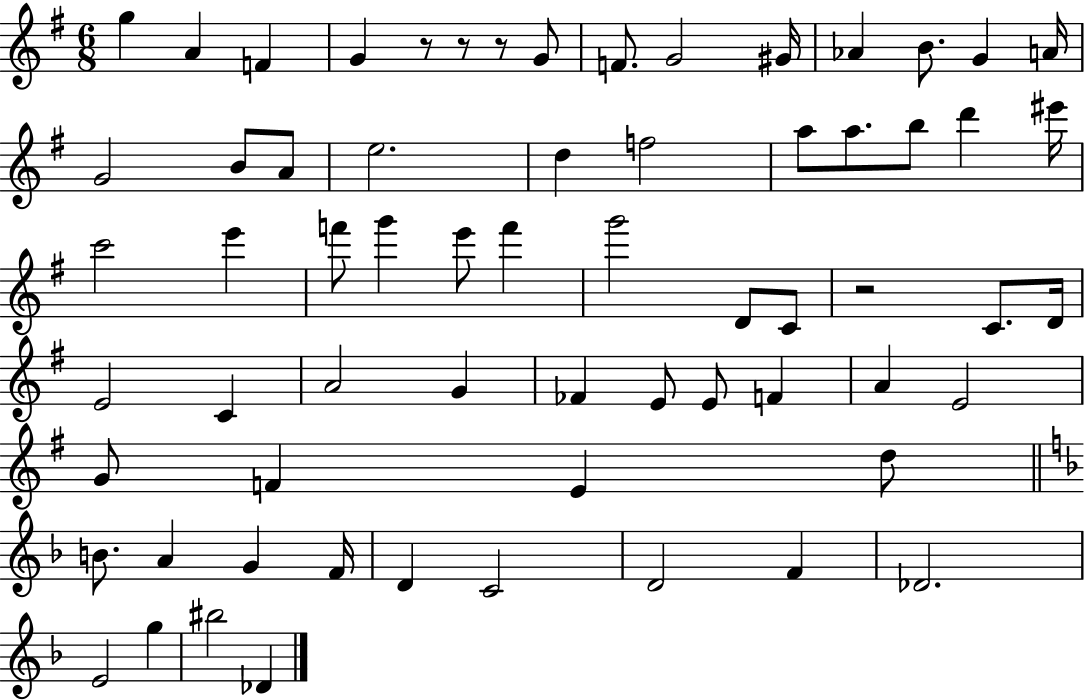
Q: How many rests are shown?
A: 4